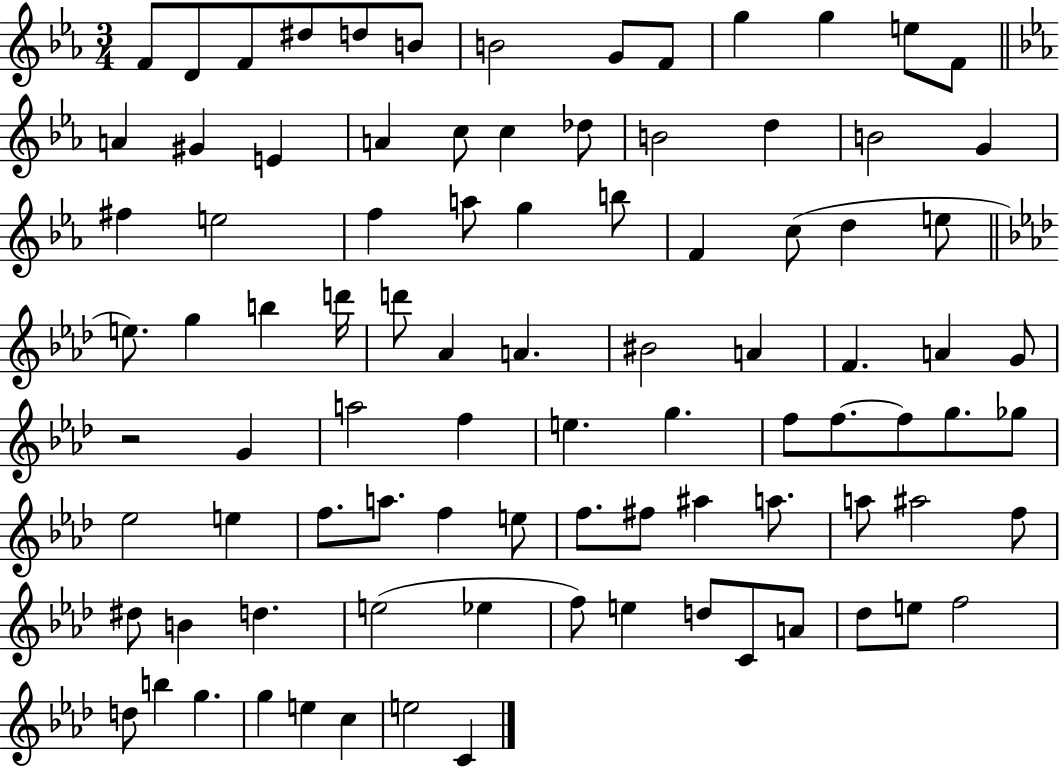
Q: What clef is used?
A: treble